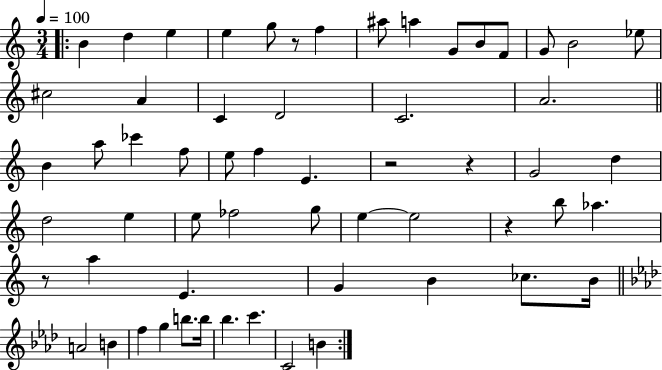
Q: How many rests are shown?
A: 5